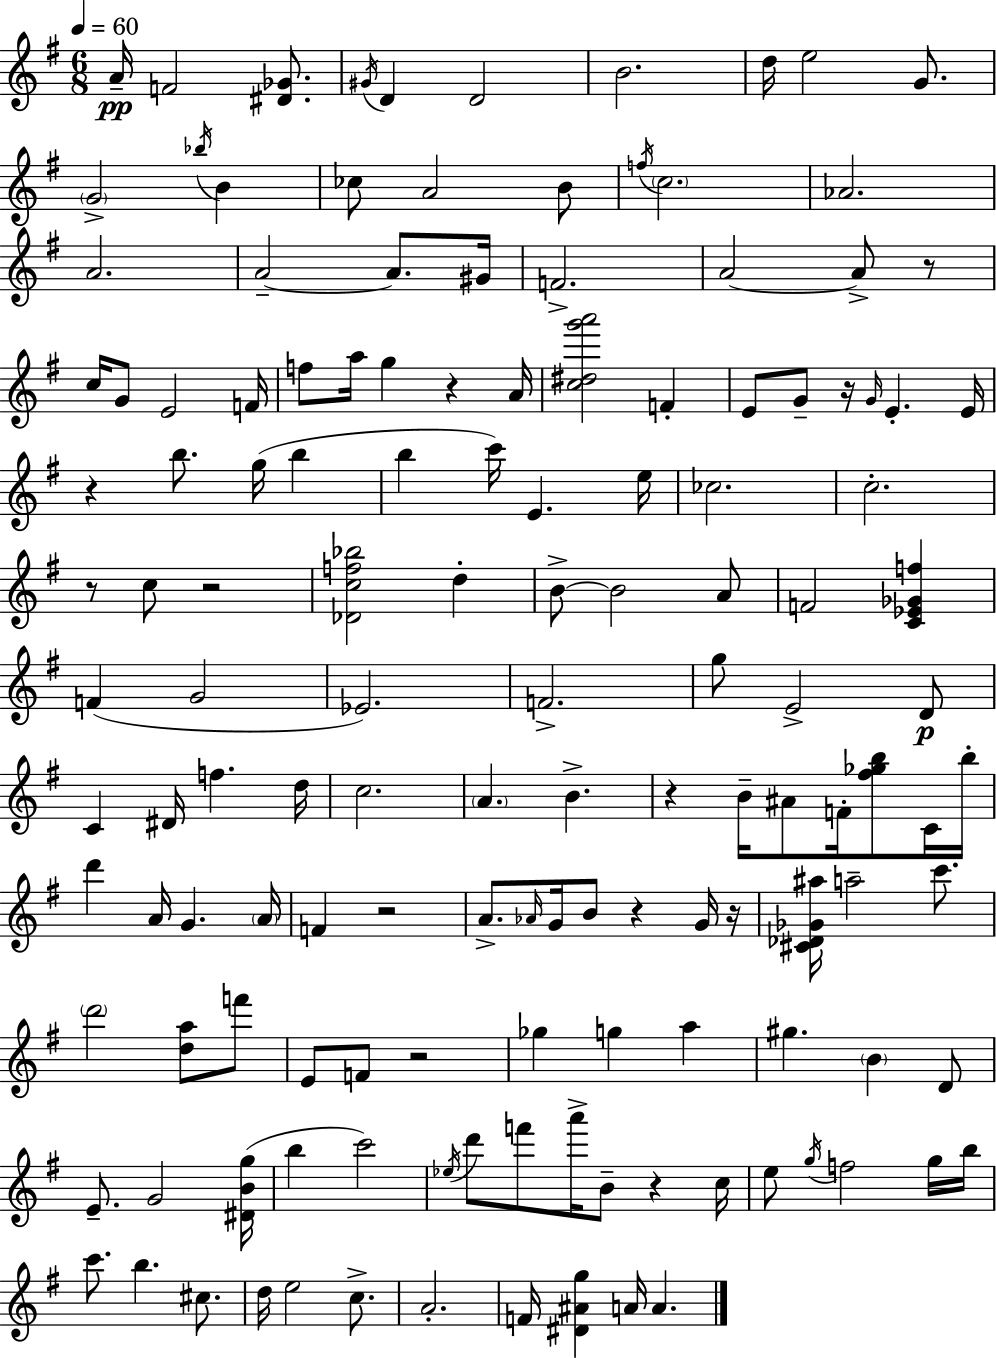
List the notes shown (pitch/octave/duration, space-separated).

A4/s F4/h [D#4,Gb4]/e. {G#4/s} D4/q D4/h B4/h. D5/s E5/h G4/e. G4/h {Bb5/s} B4/q Cb5/e A4/h B4/e {F5/s} C5/h. Ab4/h. A4/h. A4/h A4/e. G#4/s F4/h. A4/h A4/e R/e C5/s G4/e E4/h F4/s F5/e A5/s G5/q R/q A4/s [C5,D#5,G6,A6]/h F4/q E4/e G4/e R/s {G4/s} E4/q. E4/s R/q B5/e. G5/s B5/q B5/q C6/s E4/q. E5/s Cb5/h. C5/h. R/e C5/e R/h [Db4,C5,F5,Bb5]/h D5/q B4/e B4/h A4/e F4/h [C4,Eb4,Gb4,F5]/q F4/q G4/h Eb4/h. F4/h. G5/e E4/h D4/e C4/q D#4/s F5/q. D5/s C5/h. A4/q. B4/q. R/q B4/s A#4/e F4/s [F#5,Gb5,B5]/e C4/s B5/s D6/q A4/s G4/q. A4/s F4/q R/h A4/e. {Ab4/s} G4/s B4/e R/q G4/s R/s [C#4,Db4,Gb4,A#5]/s A5/h C6/e. D6/h [D5,A5]/e F6/e E4/e F4/e R/h Gb5/q G5/q A5/q G#5/q. B4/q D4/e E4/e. G4/h [D#4,B4,G5]/s B5/q C6/h {Eb5/s} D6/e F6/e A6/s B4/e R/q C5/s E5/e {G5/s} F5/h G5/s B5/s C6/e. B5/q. C#5/e. D5/s E5/h C5/e. A4/h. F4/s [D#4,A#4,G5]/q A4/s A4/q.